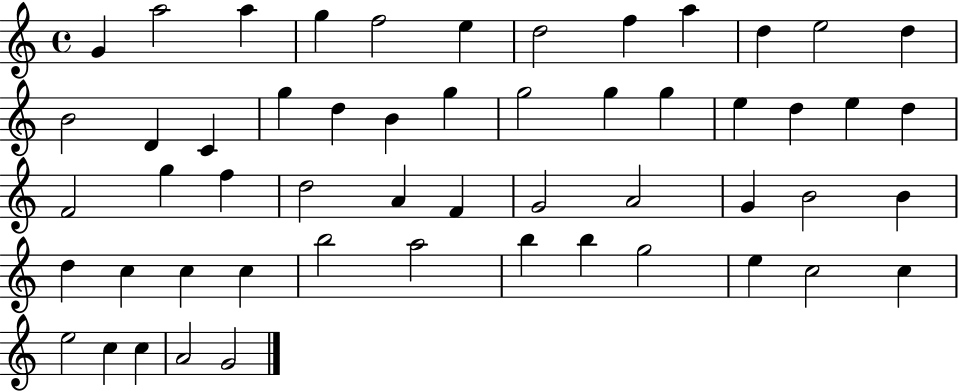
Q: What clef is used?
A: treble